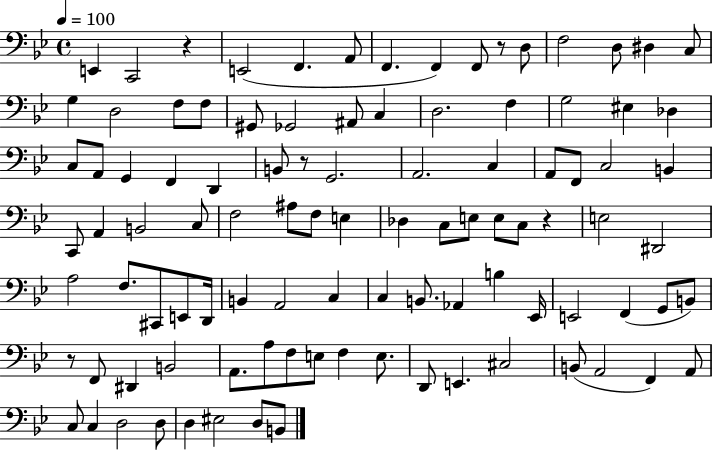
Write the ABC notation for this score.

X:1
T:
M:C
L:1/8
Q:1/4=100
K:Bb clef=bass
=E,,2 C,,4 z2 | (=E,,4 F,,3 A,, | F,,3 F,,2) F,, z D, | F,4 D, ^D,2 C, |
G,2 D,4 F, F, | ^G,, _G,,4 ^A,, C,2 | D,6 F,2 | G,4 ^E,2 _D,2 |
C, A,, G,,2 F,,2 D,,2 | =B,, z G,,6 | A,,6 C,2 | A,, F,, C,4 =B,,2 |
C,, A,,2 =B,,4 C, | F,4 ^A, F, =E,2 | _D,2 C, =E, =E, C, z2 | =E,4 ^D,,4 |
A,4 F,3/2 ^C,, =E,, D,,/2 | =B,,2 A,,4 C,2 | C,2 =B,,3/2 _A,,2 =B,2 E,,/2 | =E,,4 (F,,2 G,, =B,,) |
z F,, ^D,,2 =B,,4 | A,,3/2 A, F, =E, F,2 =E,3/2 | D,, =E,,3 ^C,4 | (=B,, A,,4 F,,2) A,, |
C, C,2 D,4 D, | D,2 ^E,4 D, =B,, |]